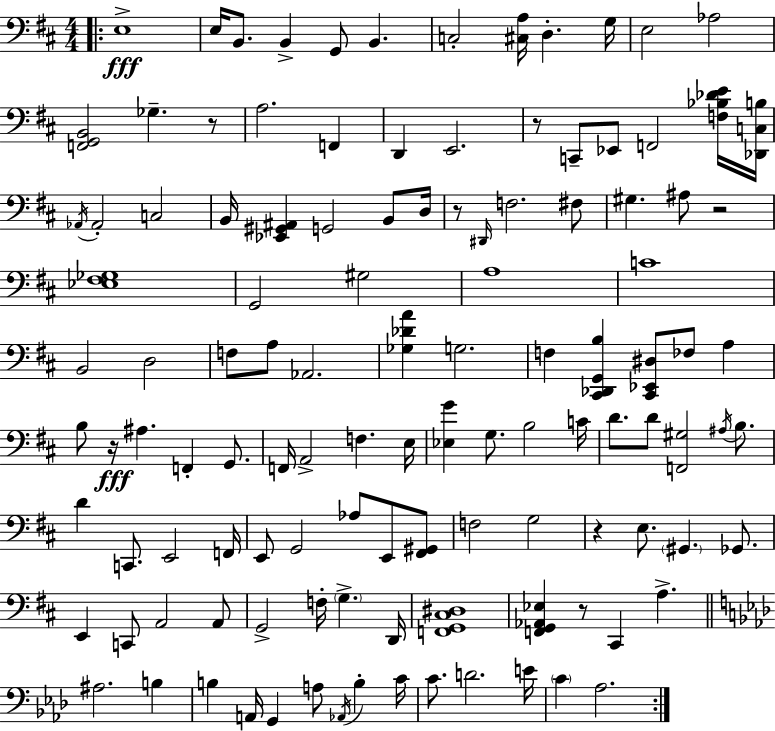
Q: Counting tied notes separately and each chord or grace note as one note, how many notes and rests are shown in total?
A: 117